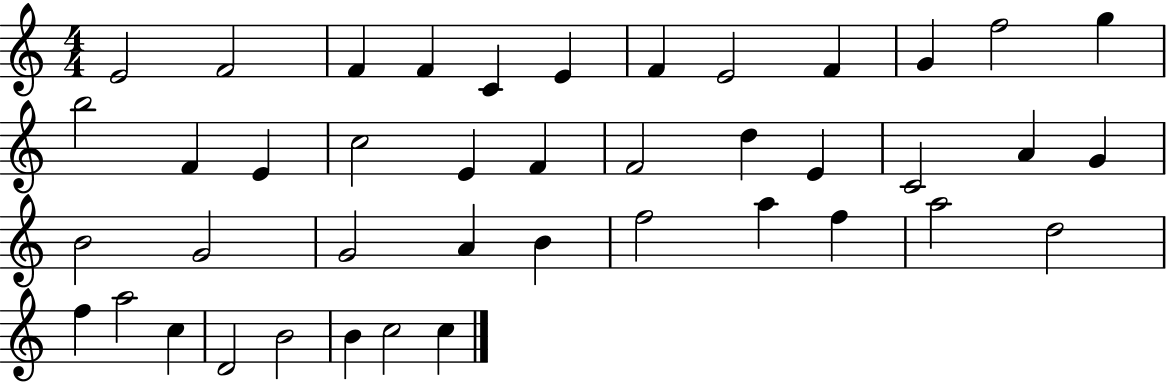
E4/h F4/h F4/q F4/q C4/q E4/q F4/q E4/h F4/q G4/q F5/h G5/q B5/h F4/q E4/q C5/h E4/q F4/q F4/h D5/q E4/q C4/h A4/q G4/q B4/h G4/h G4/h A4/q B4/q F5/h A5/q F5/q A5/h D5/h F5/q A5/h C5/q D4/h B4/h B4/q C5/h C5/q